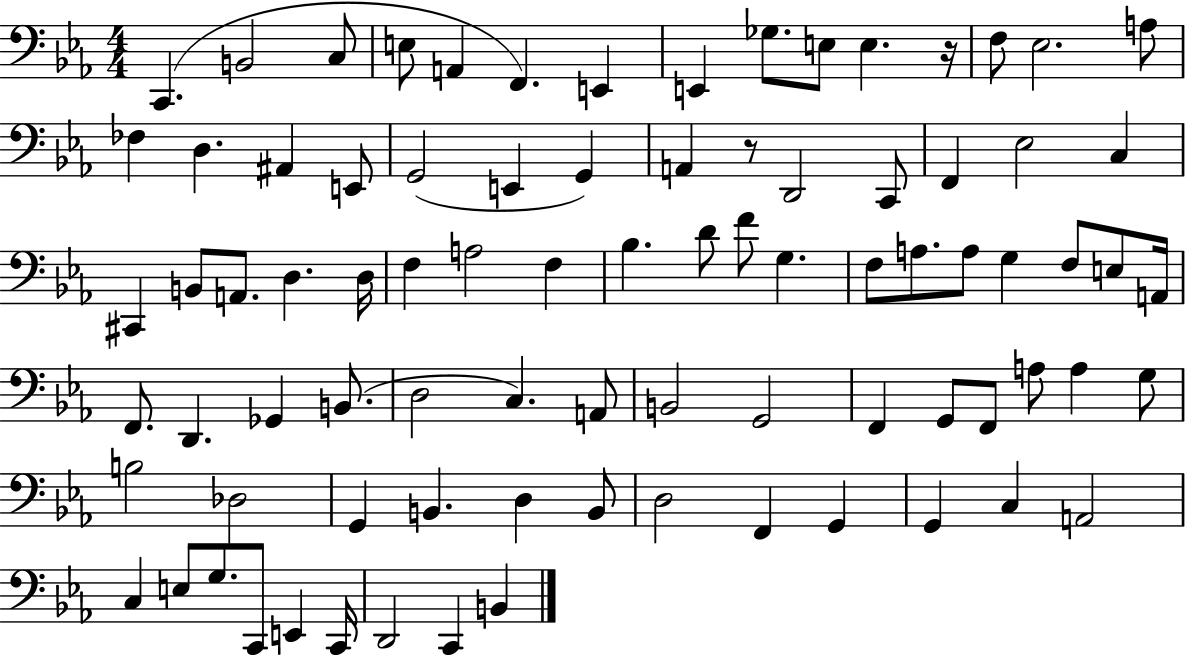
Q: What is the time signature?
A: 4/4